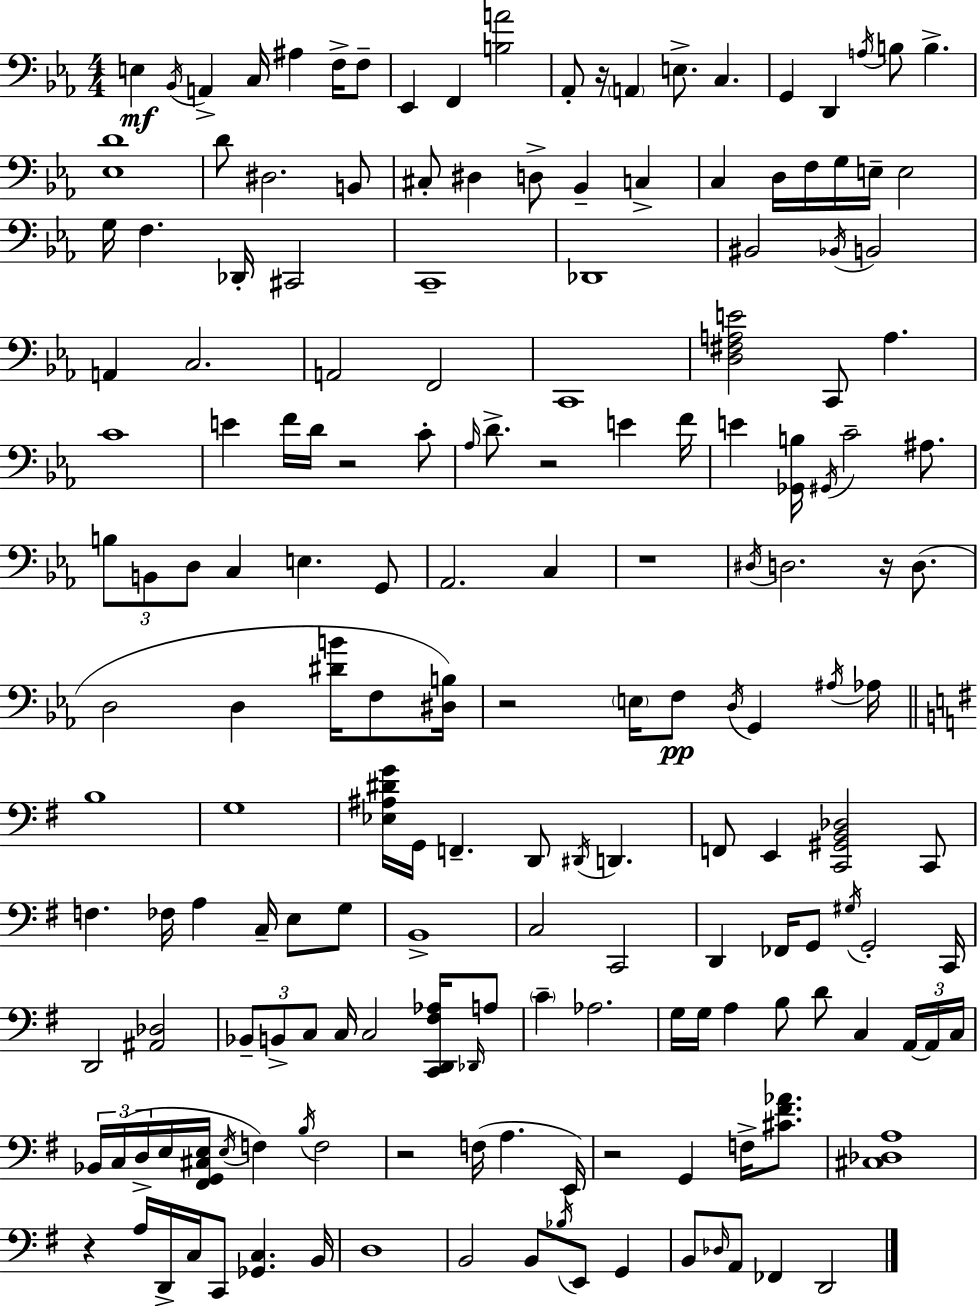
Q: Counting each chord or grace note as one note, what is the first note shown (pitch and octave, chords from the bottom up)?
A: E3